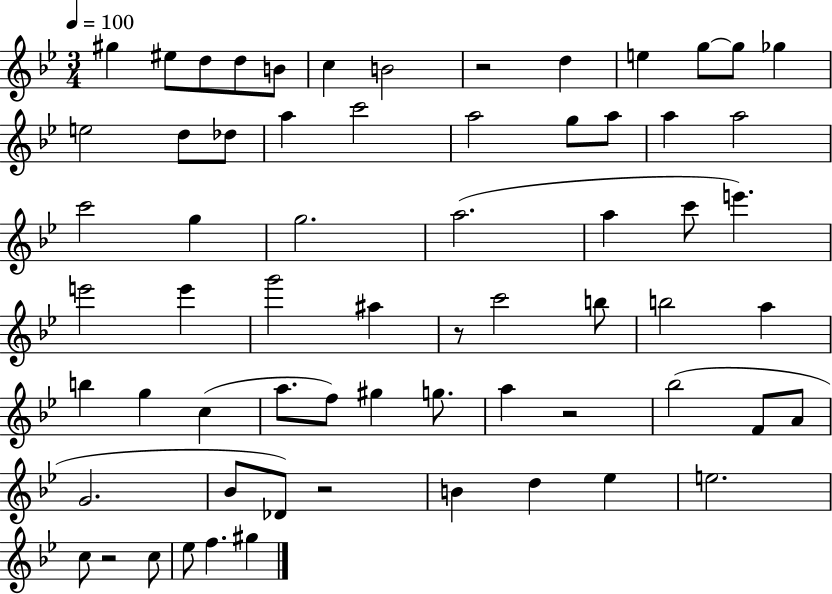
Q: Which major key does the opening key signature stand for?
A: Bb major